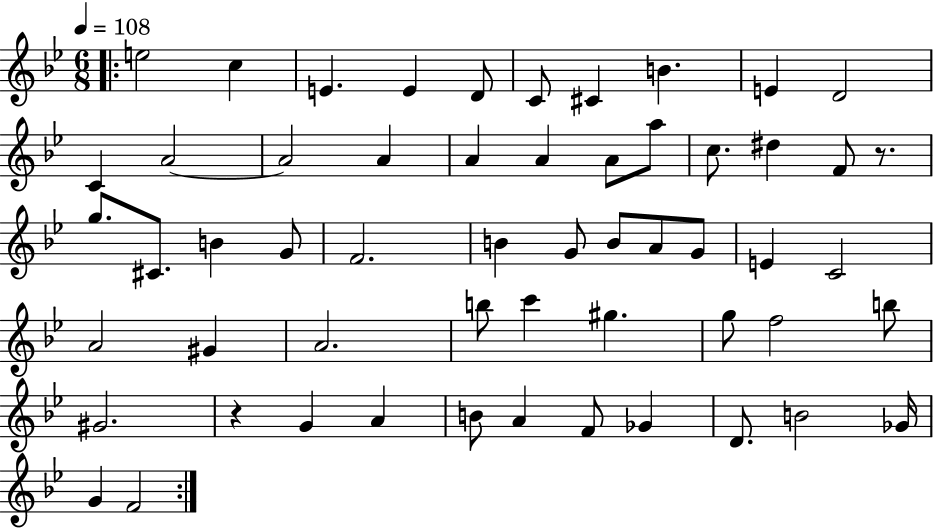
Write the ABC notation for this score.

X:1
T:
M:6/8
L:1/8
Q:1/4=108
K:Bb
|: =e4 c2 | =E3 =E2 D | C ^C2 =B3 | =E2 D4 |
C2 A4- | A4 A2 | A2 A2 A a | c3/2 ^d2 F z3/2 |
g3/2 ^C3/2 =B2 G | F6 | =B2 G =B A G | =E2 C4 |
A4 ^G2 | A6 | =b c'2 ^g3 | g f4 =b |
^G6 | z2 G2 A2 | =B A2 F _G2 | D3/2 =B4 _G/2 |
G2 F4 :|